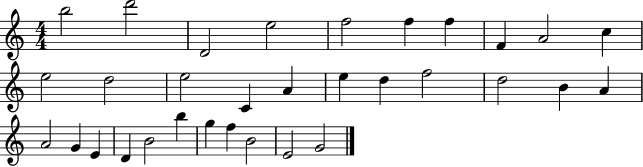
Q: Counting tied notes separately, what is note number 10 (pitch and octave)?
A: C5